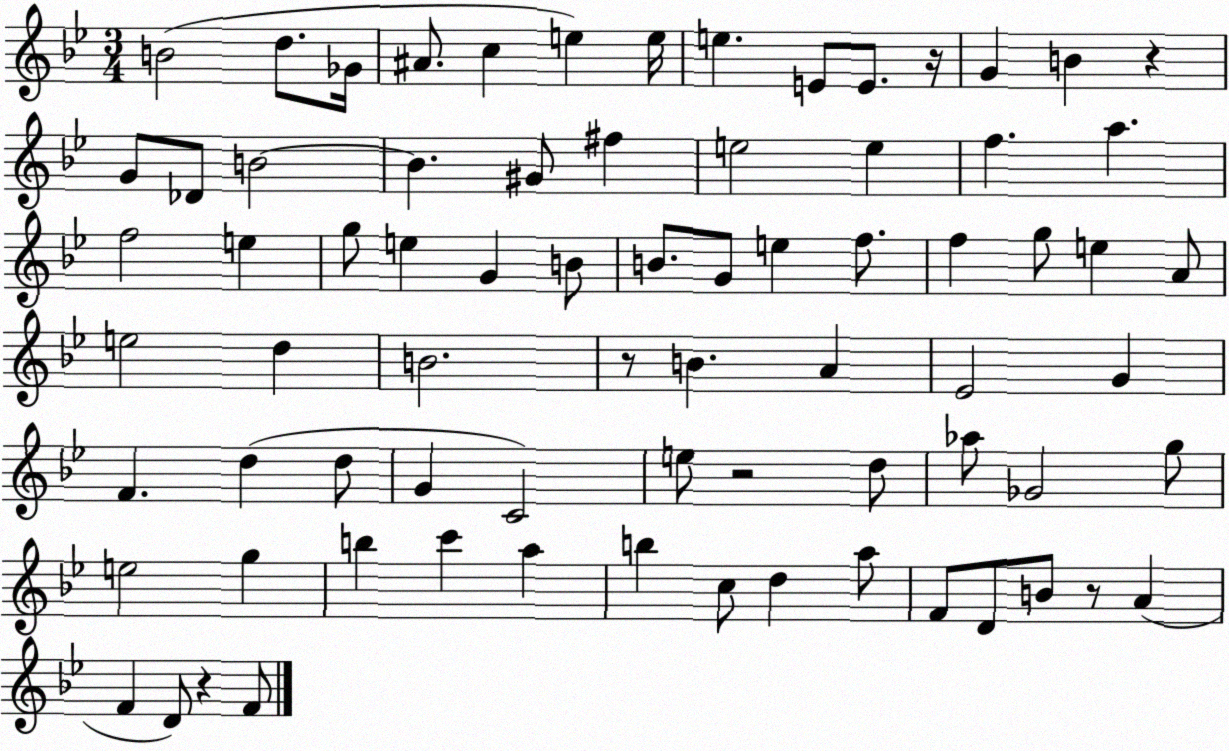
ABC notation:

X:1
T:
M:3/4
L:1/8
K:Bb
(=B4 d3/2 _G/2 | ^A3/2 c2 =e2) =e/2 | =e3 =E =E3/2 z/2 | G2 =B2 z2 |
G _D =B4- | =B3 ^G ^f2 | =e4 =e2 | f3 a3 |
f4 =e2 | g =e2 G2 =B | =B3/2 G =e2 f3/2 | f2 g =e2 A |
=e4 d2 | =B6 | z =B3 A2 | E4 G2 |
F3 (d2 d | G2 C4) | =e z4 d | _a _G4 =g |
=e4 g2 | =b2 c'2 a2 | =b2 c d2 a | F D =B z (A2 |
F2 D) z2 F |]